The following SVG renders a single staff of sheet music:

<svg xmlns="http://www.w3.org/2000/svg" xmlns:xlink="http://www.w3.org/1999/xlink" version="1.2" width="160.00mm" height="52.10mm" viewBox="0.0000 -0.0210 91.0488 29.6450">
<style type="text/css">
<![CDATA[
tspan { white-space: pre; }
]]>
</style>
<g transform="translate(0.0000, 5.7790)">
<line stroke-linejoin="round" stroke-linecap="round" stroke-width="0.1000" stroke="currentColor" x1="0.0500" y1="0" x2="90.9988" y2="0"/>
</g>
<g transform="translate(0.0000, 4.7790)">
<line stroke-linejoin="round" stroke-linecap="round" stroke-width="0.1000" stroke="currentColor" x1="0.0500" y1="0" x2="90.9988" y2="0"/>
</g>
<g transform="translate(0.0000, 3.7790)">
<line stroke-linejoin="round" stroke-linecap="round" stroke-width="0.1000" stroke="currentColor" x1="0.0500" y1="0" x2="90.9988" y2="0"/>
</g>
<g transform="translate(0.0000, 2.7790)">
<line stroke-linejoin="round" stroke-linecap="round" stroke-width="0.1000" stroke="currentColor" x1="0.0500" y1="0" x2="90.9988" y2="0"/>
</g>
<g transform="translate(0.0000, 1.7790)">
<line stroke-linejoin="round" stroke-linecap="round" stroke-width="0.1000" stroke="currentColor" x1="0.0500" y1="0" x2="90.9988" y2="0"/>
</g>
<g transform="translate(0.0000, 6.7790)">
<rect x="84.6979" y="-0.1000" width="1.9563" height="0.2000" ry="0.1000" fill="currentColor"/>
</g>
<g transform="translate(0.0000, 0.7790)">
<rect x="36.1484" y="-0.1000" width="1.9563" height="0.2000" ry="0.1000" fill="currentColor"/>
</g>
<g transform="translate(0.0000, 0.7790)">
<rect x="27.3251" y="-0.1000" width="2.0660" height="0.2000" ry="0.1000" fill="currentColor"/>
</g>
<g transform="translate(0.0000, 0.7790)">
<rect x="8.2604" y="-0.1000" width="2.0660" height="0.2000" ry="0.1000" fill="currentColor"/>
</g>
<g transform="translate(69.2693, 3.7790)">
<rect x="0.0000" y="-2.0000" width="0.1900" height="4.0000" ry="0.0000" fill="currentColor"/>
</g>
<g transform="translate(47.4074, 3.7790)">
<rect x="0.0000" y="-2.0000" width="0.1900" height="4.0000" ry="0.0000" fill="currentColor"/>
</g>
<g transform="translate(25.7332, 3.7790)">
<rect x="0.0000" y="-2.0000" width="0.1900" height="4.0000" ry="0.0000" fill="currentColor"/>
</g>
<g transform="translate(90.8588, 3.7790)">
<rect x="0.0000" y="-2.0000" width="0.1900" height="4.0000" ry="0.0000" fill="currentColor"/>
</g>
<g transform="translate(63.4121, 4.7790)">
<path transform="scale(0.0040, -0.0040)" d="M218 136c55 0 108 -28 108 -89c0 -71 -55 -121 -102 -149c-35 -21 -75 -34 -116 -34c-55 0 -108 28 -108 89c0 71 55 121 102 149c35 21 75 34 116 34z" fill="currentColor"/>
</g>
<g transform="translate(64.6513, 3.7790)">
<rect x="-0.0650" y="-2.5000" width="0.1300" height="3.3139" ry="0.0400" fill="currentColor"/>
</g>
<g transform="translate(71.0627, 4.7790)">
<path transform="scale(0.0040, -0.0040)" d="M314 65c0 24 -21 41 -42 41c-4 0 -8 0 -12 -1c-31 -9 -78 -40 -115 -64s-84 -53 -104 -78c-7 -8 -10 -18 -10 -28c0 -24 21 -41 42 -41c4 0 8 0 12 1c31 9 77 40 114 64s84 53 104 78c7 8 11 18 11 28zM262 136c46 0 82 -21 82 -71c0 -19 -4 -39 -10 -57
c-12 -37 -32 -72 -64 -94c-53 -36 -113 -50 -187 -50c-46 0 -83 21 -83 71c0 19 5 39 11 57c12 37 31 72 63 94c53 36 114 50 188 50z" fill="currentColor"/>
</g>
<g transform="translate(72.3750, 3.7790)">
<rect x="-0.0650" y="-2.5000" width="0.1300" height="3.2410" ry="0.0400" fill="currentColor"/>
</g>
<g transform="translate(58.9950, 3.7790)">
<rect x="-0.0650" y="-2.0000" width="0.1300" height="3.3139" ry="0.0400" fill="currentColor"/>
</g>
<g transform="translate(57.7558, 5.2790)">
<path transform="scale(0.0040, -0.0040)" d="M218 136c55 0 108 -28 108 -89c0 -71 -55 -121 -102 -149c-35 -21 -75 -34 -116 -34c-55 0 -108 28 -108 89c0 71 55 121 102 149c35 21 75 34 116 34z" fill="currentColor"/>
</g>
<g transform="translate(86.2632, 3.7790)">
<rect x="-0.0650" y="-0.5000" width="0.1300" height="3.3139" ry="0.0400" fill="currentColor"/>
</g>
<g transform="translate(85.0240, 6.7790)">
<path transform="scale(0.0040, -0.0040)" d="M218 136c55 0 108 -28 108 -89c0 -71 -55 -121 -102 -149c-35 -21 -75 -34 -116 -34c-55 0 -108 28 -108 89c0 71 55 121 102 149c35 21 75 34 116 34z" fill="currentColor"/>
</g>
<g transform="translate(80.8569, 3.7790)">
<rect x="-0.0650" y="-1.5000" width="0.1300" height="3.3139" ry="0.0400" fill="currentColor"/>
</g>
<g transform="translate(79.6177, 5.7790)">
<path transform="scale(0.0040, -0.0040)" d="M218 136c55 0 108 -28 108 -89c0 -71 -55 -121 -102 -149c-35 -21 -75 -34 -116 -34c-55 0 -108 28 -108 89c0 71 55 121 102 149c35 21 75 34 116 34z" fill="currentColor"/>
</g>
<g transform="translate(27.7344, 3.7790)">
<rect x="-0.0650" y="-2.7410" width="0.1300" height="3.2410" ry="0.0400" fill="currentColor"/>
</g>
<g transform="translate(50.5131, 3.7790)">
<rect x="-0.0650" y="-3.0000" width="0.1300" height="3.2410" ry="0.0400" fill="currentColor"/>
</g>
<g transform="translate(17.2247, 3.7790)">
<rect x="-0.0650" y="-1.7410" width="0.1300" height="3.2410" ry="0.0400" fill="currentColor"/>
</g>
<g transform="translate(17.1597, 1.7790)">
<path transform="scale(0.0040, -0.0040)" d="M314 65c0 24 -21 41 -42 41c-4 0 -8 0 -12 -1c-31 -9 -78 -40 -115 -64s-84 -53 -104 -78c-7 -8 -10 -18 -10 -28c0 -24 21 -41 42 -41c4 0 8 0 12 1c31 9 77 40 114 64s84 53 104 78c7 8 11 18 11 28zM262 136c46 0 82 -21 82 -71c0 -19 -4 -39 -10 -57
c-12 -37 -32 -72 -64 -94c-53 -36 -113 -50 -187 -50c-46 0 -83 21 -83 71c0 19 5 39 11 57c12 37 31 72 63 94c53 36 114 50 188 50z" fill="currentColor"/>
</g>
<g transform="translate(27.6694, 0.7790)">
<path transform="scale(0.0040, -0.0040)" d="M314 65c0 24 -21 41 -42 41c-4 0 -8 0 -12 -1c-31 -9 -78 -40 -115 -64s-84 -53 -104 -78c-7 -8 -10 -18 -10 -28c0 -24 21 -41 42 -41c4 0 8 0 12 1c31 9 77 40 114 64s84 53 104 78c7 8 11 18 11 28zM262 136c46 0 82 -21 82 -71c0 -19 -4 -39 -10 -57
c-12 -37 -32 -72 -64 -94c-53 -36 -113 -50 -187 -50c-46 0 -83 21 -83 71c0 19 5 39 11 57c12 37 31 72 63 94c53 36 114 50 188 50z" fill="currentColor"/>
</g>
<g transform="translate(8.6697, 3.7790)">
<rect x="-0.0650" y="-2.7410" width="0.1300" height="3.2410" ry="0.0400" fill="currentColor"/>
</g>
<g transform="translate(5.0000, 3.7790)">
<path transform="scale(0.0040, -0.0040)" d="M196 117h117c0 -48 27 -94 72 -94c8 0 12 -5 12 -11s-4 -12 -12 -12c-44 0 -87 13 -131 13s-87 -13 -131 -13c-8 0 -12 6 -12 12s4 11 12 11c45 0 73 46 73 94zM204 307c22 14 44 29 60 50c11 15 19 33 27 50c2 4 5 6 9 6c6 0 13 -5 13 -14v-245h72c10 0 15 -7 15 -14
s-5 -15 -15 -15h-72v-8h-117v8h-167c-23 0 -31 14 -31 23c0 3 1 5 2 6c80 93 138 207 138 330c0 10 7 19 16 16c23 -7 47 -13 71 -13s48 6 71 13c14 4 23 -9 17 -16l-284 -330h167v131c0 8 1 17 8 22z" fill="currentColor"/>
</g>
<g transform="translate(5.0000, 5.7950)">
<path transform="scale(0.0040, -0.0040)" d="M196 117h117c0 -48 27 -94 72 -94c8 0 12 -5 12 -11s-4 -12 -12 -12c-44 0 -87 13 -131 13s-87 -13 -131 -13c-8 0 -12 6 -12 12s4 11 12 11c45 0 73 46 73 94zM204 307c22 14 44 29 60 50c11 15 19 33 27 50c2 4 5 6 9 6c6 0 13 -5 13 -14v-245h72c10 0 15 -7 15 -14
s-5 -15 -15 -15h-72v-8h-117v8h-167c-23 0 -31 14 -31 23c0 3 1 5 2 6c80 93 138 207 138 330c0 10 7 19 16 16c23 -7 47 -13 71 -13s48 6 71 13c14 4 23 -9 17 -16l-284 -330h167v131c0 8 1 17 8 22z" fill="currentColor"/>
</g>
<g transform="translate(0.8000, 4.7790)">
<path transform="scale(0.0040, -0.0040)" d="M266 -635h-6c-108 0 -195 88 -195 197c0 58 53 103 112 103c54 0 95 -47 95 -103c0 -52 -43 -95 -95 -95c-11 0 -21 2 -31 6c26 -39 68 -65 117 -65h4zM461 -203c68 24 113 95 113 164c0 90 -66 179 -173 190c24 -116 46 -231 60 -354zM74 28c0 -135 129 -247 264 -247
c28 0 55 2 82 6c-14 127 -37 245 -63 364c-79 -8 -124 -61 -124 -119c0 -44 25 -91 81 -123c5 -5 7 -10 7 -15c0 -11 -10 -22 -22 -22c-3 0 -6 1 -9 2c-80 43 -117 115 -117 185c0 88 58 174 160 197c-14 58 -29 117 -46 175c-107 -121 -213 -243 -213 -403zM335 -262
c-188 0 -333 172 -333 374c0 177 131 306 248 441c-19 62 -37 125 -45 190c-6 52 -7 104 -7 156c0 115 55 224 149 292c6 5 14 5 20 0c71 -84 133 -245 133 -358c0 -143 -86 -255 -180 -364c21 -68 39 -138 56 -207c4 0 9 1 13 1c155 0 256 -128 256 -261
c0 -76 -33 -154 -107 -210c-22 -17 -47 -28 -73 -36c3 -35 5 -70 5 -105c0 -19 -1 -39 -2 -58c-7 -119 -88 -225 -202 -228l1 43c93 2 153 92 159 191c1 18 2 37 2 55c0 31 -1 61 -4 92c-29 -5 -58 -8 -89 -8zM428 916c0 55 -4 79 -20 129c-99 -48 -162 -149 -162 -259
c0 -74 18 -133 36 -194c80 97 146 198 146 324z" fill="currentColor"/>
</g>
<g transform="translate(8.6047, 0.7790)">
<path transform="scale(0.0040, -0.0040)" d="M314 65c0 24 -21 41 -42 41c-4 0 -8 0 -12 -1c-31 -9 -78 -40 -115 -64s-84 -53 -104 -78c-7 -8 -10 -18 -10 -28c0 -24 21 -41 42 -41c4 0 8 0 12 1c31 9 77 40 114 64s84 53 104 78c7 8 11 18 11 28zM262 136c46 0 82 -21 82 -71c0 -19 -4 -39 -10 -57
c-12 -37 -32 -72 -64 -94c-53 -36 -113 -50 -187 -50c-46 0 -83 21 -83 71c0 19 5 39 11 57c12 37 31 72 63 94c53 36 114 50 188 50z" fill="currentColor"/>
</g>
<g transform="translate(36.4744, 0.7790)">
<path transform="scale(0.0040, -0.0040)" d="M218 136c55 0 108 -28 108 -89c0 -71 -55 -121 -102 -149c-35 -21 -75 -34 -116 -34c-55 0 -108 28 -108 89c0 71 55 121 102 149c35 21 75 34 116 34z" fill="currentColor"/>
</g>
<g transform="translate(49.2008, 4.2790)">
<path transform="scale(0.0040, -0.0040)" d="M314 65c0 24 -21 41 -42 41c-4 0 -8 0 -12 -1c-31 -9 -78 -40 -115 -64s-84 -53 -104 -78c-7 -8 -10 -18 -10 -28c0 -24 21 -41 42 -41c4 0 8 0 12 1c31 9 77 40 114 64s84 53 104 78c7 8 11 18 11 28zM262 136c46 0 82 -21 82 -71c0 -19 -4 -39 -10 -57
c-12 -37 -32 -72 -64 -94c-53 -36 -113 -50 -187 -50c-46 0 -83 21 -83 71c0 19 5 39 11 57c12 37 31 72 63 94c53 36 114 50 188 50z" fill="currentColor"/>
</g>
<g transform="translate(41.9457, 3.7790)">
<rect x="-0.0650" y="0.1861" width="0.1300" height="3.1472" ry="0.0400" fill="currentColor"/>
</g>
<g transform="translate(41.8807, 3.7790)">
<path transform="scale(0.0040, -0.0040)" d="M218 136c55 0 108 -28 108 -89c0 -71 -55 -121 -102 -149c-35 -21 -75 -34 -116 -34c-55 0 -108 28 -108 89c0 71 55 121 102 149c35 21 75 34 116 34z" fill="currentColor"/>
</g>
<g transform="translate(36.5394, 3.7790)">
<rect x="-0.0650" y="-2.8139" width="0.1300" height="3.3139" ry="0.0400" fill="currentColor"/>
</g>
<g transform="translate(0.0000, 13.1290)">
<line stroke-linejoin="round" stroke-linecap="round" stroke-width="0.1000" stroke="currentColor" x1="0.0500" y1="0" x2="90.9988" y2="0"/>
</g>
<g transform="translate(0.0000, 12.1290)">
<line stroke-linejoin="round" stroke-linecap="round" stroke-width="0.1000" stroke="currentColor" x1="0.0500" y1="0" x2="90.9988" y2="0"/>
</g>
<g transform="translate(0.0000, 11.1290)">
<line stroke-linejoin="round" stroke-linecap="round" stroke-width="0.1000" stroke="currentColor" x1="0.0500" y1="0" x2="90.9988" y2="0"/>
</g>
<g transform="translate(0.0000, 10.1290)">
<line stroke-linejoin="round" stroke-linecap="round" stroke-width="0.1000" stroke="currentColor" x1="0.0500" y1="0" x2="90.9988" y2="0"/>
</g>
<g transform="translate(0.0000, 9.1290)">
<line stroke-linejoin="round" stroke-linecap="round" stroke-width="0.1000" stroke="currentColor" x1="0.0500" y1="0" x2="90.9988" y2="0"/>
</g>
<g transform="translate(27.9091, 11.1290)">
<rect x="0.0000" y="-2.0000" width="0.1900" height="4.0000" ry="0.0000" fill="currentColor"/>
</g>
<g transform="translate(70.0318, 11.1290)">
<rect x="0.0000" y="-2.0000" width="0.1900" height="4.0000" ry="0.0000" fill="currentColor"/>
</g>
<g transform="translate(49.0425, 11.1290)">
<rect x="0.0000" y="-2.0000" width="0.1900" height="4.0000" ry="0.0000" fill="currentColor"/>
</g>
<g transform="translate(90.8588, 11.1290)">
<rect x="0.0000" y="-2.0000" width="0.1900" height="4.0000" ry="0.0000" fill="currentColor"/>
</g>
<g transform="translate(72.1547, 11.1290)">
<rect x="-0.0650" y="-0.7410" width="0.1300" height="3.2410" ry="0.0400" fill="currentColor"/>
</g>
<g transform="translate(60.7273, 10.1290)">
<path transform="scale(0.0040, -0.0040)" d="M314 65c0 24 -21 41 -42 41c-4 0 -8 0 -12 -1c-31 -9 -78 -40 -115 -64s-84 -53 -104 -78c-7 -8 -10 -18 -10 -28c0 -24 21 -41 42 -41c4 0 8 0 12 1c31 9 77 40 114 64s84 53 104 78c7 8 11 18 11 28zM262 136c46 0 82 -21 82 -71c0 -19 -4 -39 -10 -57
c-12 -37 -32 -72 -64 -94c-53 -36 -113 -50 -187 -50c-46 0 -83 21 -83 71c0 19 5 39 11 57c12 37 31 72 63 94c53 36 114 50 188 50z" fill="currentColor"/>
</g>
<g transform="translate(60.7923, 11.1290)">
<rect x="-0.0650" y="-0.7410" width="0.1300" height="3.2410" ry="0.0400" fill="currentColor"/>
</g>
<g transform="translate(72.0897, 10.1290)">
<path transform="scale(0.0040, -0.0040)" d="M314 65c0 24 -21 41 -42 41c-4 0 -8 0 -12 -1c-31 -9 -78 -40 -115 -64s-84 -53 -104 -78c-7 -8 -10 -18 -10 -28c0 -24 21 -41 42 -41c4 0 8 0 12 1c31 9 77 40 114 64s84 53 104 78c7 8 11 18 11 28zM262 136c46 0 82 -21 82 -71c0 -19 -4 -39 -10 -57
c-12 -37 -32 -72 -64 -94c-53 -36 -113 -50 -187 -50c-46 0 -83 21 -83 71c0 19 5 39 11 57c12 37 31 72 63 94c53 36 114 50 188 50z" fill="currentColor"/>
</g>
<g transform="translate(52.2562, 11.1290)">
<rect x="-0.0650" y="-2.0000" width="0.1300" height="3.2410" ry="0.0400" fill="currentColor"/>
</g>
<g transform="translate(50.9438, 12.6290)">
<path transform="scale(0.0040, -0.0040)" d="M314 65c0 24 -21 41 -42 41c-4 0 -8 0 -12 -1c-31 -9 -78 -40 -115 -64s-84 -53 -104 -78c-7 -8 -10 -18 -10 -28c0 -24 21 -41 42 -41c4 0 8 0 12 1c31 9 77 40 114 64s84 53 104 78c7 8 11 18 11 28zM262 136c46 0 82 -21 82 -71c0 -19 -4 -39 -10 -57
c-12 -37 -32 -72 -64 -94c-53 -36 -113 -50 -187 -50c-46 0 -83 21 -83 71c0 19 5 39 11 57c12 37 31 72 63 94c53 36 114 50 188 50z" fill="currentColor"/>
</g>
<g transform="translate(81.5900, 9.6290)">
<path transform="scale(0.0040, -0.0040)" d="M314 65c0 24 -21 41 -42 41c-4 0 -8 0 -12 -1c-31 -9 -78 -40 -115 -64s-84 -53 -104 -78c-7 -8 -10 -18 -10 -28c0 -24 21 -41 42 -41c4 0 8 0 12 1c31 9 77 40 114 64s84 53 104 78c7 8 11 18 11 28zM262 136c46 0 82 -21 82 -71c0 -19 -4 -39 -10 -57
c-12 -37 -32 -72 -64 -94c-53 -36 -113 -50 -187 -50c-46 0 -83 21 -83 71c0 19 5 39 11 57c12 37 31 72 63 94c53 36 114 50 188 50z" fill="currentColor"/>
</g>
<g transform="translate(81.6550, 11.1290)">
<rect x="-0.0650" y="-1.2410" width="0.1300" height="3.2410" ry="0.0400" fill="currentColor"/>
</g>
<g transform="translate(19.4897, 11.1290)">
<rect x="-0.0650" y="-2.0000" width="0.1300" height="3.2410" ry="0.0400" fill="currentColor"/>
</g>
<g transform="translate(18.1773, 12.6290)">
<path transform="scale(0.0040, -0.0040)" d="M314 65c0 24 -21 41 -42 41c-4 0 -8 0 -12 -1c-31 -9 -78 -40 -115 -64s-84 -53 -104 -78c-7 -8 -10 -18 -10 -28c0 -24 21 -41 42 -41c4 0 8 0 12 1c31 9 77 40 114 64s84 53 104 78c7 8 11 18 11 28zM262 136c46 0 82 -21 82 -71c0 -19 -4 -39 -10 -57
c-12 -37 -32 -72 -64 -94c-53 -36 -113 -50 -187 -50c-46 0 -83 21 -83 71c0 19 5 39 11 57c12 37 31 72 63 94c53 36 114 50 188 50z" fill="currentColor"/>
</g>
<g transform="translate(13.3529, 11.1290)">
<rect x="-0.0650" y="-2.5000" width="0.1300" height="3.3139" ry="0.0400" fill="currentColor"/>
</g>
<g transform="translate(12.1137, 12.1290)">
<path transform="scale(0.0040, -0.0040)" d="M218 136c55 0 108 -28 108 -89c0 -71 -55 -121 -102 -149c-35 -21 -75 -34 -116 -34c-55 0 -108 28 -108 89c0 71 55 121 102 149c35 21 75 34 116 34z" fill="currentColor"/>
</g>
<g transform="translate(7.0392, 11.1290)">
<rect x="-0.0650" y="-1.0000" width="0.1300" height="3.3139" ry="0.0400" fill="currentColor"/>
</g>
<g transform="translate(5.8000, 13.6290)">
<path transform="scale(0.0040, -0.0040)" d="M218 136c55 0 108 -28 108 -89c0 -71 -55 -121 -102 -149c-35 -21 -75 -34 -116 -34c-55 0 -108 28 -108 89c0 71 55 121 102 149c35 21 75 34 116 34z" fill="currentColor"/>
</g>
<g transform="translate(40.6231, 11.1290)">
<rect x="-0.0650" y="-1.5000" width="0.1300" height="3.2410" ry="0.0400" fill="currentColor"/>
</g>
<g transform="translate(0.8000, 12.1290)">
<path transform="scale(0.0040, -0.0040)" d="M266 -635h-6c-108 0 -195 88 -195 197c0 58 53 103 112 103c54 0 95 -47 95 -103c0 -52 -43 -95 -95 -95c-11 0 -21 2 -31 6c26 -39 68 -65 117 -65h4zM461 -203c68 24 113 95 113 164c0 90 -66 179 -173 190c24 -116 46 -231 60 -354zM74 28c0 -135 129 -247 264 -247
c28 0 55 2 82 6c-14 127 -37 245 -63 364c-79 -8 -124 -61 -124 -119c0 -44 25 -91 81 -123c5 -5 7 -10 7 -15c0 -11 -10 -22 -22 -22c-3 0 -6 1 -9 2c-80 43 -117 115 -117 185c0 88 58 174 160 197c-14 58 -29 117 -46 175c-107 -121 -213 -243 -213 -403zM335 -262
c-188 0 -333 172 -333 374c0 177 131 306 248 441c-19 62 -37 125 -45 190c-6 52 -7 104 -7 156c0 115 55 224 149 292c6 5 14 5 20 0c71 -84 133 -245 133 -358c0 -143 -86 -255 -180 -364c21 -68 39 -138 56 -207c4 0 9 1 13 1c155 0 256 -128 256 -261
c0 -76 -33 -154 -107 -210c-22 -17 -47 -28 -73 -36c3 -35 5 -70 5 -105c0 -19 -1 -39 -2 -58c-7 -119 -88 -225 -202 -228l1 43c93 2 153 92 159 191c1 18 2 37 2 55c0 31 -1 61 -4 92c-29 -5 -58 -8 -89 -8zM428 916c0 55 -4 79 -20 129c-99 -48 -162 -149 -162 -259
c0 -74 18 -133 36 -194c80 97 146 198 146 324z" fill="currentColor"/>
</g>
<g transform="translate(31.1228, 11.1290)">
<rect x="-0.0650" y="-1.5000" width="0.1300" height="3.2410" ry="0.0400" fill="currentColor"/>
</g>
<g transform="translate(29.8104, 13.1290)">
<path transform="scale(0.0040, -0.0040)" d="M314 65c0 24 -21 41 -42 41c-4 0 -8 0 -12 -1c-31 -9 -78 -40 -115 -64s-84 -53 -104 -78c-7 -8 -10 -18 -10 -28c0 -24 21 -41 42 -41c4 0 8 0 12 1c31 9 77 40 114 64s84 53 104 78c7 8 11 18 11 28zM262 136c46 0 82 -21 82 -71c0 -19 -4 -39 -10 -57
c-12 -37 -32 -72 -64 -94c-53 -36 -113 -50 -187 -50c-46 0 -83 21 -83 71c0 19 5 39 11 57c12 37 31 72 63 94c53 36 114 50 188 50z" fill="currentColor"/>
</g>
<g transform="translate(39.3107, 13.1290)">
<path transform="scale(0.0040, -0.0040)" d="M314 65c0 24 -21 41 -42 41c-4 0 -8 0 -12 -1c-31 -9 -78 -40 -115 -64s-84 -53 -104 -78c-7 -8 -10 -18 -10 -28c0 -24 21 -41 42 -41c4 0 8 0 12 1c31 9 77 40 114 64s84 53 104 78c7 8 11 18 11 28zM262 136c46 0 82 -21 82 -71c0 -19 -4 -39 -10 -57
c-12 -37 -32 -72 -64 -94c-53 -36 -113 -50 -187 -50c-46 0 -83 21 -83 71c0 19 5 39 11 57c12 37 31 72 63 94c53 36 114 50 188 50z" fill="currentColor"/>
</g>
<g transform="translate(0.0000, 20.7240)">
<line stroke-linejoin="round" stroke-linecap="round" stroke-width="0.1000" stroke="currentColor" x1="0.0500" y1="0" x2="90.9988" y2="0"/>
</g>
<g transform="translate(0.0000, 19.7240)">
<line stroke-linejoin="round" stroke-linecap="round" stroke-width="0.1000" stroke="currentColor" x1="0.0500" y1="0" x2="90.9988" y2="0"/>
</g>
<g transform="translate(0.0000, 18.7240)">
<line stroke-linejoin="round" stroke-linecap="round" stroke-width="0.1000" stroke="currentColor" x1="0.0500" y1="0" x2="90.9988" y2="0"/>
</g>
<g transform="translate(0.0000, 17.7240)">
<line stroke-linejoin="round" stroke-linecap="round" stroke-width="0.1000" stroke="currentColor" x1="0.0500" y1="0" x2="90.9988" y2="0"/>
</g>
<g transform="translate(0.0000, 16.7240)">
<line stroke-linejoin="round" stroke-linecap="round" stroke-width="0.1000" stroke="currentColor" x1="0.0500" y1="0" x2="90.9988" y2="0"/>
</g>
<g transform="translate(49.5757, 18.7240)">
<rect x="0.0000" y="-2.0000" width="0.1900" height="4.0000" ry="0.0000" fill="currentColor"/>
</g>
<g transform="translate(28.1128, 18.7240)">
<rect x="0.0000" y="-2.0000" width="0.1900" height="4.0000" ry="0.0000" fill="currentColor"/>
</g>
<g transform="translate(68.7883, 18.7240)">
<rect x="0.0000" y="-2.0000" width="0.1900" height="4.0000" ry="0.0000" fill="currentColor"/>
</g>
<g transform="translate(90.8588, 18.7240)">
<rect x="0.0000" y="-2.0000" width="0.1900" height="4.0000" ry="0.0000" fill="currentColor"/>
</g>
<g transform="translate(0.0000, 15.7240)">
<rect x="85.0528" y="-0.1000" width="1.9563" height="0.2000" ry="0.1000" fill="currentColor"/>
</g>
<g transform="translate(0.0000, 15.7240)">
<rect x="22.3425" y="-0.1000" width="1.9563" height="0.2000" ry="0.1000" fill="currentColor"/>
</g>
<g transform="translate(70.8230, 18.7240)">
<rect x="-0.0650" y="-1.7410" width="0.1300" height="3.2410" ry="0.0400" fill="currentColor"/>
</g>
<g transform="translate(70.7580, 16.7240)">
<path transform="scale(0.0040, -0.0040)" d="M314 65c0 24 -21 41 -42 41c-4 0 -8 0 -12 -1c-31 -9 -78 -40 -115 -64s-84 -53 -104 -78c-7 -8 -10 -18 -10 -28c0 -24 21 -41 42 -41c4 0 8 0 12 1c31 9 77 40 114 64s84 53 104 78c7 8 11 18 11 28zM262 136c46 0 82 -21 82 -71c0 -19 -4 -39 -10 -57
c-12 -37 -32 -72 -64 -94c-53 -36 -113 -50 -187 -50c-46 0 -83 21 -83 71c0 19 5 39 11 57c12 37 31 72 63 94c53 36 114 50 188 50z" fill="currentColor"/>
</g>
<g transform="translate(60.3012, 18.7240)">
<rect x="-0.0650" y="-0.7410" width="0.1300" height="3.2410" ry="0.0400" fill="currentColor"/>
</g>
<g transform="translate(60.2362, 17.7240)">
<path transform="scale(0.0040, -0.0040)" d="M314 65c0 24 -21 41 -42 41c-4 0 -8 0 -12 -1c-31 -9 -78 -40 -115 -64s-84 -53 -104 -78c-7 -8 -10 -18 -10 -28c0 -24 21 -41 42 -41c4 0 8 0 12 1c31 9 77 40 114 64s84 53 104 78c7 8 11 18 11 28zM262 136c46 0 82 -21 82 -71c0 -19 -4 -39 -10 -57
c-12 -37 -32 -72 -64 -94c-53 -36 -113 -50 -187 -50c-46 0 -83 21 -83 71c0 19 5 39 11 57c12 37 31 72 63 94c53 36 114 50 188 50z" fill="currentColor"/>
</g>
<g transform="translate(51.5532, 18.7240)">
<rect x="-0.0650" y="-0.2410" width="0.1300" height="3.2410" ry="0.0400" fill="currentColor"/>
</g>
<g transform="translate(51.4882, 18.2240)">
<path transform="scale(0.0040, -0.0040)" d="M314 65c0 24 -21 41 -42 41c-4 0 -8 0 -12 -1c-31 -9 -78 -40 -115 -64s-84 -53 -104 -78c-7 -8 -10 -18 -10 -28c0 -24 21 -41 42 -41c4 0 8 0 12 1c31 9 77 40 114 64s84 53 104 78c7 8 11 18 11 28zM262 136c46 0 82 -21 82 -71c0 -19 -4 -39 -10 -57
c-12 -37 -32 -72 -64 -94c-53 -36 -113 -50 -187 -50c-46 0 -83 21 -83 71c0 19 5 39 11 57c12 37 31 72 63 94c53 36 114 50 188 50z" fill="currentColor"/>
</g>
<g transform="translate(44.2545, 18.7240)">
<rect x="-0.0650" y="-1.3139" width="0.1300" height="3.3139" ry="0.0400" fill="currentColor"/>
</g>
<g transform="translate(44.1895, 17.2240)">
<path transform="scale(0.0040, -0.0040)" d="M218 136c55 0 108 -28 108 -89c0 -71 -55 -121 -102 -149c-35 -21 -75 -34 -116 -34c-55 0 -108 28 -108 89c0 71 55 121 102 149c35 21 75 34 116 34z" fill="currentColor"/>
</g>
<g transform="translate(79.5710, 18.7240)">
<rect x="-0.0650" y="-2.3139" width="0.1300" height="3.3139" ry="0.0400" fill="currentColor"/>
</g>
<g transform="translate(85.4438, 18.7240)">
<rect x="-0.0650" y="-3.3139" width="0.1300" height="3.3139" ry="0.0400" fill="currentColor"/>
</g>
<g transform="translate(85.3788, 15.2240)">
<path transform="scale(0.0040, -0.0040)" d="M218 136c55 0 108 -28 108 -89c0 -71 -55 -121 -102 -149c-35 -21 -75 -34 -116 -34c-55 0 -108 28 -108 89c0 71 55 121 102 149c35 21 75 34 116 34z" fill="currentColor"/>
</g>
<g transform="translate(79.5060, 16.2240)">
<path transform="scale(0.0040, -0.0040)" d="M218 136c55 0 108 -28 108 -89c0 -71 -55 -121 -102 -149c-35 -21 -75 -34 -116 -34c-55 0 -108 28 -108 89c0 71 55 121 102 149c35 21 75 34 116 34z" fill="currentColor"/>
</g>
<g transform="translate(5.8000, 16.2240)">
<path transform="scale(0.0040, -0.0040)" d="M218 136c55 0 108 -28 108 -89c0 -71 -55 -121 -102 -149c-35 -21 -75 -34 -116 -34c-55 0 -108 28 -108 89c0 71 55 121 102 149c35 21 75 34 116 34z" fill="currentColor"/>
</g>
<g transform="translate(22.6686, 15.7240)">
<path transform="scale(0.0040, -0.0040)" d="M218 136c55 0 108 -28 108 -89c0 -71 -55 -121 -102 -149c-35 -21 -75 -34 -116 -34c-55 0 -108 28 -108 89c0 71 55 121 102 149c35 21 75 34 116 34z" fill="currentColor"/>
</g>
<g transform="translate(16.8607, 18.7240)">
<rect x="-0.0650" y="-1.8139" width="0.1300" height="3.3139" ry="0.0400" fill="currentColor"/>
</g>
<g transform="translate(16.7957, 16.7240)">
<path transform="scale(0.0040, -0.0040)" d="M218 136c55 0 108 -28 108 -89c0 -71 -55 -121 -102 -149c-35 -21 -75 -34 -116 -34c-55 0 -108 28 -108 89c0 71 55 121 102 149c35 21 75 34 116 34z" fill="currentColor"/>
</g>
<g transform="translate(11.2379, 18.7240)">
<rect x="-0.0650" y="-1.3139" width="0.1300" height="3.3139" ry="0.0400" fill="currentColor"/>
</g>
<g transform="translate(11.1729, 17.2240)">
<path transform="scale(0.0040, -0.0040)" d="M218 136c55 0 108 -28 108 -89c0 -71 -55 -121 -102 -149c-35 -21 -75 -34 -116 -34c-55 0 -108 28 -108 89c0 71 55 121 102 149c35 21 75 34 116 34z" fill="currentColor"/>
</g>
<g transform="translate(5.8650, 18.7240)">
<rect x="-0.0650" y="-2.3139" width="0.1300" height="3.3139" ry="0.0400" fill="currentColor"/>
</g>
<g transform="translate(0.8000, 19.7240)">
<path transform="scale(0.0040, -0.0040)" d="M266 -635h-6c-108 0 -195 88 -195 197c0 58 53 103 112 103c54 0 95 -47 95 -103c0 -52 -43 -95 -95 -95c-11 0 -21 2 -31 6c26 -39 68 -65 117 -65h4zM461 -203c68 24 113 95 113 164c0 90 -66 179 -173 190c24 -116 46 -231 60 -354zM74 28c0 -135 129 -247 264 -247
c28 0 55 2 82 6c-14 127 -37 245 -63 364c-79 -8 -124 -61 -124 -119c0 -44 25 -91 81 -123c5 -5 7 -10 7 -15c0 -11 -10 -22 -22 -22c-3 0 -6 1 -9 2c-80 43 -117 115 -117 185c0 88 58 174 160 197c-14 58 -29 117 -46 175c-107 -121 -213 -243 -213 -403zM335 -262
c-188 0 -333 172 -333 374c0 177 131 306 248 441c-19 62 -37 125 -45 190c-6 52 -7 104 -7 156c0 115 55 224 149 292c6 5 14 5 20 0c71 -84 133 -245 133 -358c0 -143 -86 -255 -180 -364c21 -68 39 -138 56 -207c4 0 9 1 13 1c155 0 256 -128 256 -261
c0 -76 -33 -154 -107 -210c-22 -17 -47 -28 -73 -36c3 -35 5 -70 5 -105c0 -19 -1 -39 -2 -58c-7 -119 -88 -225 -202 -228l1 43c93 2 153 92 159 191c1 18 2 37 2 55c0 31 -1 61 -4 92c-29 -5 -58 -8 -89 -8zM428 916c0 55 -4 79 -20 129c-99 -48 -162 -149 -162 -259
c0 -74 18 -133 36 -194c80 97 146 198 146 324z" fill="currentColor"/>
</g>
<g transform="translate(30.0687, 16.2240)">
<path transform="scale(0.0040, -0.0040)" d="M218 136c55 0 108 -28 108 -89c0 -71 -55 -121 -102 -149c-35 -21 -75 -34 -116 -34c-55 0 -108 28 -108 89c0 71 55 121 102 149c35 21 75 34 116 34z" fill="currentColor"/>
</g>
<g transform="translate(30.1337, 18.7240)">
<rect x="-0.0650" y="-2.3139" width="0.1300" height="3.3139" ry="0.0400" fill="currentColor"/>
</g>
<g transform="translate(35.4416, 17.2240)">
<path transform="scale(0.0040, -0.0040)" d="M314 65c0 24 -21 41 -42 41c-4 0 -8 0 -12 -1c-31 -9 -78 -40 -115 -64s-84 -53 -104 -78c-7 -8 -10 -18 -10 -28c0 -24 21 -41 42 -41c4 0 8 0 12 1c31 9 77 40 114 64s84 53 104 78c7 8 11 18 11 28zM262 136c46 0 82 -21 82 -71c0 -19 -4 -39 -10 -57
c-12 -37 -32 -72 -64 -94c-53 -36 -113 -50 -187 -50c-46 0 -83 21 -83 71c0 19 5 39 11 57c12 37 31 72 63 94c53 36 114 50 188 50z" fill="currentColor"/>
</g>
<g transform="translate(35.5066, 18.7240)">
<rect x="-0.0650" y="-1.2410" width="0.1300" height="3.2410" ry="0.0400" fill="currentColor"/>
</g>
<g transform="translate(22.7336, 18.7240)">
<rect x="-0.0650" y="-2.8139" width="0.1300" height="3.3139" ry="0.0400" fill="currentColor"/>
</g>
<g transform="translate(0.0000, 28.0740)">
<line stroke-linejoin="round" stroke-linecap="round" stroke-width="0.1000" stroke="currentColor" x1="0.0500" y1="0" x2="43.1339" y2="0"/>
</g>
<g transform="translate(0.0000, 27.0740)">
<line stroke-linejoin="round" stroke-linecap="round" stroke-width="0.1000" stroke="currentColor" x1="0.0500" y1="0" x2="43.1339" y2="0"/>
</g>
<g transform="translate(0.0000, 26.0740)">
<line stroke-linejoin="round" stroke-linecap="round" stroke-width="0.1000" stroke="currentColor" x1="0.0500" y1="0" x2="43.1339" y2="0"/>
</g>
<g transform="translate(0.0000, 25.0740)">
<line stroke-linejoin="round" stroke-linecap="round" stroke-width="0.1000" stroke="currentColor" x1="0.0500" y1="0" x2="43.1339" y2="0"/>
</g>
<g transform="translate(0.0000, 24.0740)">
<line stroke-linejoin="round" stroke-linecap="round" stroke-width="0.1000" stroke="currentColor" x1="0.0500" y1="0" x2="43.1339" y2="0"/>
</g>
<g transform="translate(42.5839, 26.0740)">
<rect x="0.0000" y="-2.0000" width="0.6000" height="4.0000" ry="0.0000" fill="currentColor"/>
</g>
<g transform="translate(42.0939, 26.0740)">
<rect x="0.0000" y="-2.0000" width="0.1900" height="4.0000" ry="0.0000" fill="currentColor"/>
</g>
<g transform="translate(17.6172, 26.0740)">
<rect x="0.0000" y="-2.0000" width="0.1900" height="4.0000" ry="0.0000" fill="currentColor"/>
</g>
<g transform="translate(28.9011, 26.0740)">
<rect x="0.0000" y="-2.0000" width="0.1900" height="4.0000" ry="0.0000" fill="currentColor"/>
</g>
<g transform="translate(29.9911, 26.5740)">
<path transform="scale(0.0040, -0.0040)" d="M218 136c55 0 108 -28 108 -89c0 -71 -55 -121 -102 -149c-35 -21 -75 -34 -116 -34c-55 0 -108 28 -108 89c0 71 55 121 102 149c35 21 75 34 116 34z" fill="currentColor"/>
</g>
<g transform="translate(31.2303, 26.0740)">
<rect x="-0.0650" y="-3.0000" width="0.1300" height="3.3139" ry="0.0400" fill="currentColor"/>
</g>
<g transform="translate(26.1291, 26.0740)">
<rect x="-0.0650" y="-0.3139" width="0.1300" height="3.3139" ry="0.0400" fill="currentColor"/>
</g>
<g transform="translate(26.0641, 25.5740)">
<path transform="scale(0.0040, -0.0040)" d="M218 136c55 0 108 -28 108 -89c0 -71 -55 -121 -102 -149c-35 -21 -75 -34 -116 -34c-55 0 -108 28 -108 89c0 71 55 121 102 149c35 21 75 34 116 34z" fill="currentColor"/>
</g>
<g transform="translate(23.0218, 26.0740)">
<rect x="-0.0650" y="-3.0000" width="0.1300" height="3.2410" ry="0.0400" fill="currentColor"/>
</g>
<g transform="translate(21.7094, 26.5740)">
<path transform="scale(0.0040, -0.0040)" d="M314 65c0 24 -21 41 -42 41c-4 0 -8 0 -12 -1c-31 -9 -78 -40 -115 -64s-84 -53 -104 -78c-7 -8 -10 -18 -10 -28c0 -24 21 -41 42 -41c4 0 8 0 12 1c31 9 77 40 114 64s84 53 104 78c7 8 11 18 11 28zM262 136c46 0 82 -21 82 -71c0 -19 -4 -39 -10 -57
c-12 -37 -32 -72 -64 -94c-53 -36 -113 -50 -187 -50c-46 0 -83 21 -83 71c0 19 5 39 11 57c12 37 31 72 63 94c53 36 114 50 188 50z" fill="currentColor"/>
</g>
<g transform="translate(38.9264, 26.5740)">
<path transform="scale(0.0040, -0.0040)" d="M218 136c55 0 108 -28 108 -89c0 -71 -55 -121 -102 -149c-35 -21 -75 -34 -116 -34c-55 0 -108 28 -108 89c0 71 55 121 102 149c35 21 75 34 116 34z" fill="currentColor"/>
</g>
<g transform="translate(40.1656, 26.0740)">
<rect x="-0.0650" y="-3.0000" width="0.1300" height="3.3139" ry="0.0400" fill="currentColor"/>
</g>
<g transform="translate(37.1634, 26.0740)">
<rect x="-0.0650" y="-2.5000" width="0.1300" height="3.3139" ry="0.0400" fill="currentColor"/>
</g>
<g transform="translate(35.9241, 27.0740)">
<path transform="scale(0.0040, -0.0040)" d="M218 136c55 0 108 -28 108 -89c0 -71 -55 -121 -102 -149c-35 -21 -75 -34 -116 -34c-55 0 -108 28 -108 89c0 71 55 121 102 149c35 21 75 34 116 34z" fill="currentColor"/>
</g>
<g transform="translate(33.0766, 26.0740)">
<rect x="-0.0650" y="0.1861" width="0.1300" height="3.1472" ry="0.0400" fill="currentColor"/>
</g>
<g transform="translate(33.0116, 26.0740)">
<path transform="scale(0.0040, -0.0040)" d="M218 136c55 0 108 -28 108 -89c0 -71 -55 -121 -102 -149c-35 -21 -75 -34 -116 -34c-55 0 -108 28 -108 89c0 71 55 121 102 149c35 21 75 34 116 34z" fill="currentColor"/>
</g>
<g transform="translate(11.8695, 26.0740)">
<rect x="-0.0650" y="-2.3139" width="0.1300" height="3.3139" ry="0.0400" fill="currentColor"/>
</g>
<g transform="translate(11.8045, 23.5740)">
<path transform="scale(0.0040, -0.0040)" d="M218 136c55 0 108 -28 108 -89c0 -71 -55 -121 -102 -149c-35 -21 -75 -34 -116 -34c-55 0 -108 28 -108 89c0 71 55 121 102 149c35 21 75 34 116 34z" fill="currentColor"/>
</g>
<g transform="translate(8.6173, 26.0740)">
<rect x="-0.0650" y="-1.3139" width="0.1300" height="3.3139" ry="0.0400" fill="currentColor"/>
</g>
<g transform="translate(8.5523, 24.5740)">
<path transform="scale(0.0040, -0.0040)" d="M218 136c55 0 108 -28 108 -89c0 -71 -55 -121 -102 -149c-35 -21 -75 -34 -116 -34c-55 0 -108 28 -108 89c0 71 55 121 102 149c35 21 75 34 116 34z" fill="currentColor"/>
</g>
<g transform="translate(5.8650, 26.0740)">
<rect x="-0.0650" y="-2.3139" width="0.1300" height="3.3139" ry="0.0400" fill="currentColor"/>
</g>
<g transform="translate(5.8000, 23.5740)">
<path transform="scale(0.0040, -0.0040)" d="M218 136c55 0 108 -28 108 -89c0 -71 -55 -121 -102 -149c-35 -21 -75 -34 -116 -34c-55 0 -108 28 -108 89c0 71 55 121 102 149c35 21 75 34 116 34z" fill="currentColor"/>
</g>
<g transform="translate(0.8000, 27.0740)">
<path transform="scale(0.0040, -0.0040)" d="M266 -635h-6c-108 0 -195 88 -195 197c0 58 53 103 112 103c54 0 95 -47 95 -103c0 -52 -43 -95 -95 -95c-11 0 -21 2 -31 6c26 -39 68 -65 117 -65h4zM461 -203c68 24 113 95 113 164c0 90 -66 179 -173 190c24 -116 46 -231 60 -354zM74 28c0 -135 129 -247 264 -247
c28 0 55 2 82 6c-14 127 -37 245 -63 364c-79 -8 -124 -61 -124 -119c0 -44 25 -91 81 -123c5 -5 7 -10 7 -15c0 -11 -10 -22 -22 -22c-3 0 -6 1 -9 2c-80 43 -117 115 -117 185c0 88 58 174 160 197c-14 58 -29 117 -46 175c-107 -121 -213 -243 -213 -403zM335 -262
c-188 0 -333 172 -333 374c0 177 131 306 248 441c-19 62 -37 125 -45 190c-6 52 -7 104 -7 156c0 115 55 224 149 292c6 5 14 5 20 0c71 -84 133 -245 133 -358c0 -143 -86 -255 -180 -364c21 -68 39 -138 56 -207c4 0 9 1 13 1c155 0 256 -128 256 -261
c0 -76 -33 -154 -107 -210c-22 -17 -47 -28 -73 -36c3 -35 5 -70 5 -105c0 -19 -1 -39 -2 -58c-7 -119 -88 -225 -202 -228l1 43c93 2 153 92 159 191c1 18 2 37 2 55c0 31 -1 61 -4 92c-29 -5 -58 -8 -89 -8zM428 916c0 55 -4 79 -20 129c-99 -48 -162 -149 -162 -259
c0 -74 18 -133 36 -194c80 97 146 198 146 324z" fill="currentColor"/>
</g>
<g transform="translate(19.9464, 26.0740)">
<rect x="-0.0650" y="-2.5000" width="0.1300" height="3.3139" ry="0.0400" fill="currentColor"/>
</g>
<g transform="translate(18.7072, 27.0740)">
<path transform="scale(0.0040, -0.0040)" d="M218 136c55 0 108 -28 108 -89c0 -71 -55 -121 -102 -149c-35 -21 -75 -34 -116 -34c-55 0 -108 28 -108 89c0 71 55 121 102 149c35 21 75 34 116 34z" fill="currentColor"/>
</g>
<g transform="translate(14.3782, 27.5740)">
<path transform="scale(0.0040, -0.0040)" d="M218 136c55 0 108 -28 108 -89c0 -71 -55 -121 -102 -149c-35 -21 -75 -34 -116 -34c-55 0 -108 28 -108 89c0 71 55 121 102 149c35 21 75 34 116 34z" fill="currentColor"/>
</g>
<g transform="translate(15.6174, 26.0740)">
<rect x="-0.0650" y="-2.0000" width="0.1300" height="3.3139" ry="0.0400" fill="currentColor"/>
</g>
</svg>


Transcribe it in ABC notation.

X:1
T:
M:4/4
L:1/8
K:C
a4 f4 | a4 a2 B2 | A4 F2 G2 | G4 E2 C2 |
D2 G2 F4 | E4 E4 | F4 d4 | d4 e4 |
g2 e2 f2 a2 | g2 e4 e2 | c4 d4 | f4 g2 b2 |
g2 e2 g2 F2 | G2 A4 c2 | A2 B2 G2 A2 |]